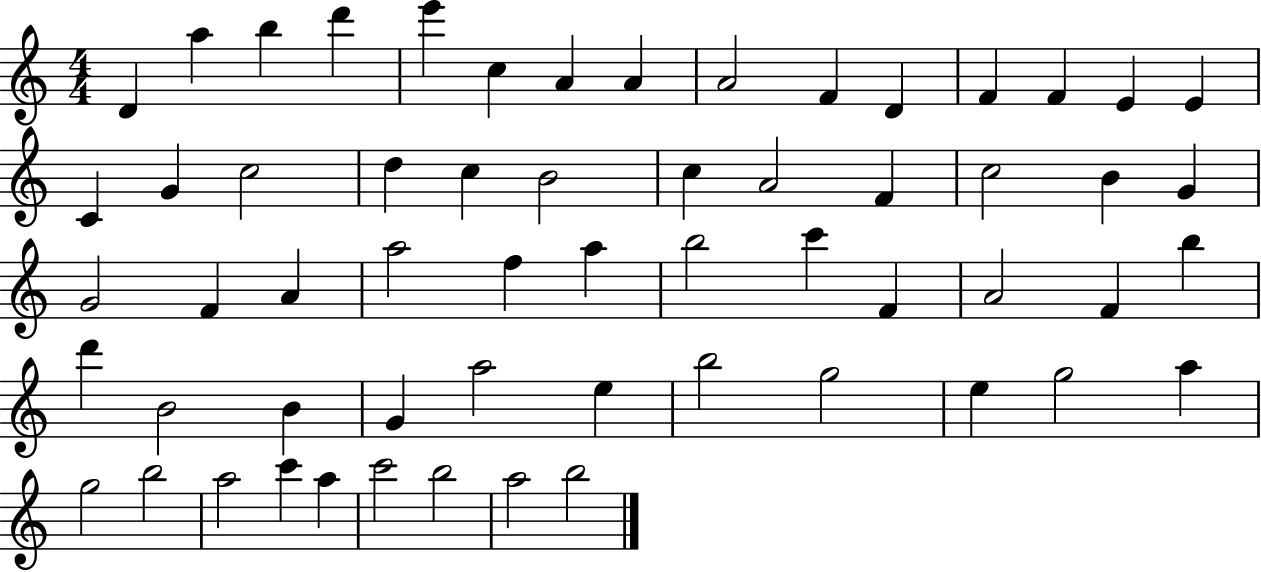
D4/q A5/q B5/q D6/q E6/q C5/q A4/q A4/q A4/h F4/q D4/q F4/q F4/q E4/q E4/q C4/q G4/q C5/h D5/q C5/q B4/h C5/q A4/h F4/q C5/h B4/q G4/q G4/h F4/q A4/q A5/h F5/q A5/q B5/h C6/q F4/q A4/h F4/q B5/q D6/q B4/h B4/q G4/q A5/h E5/q B5/h G5/h E5/q G5/h A5/q G5/h B5/h A5/h C6/q A5/q C6/h B5/h A5/h B5/h